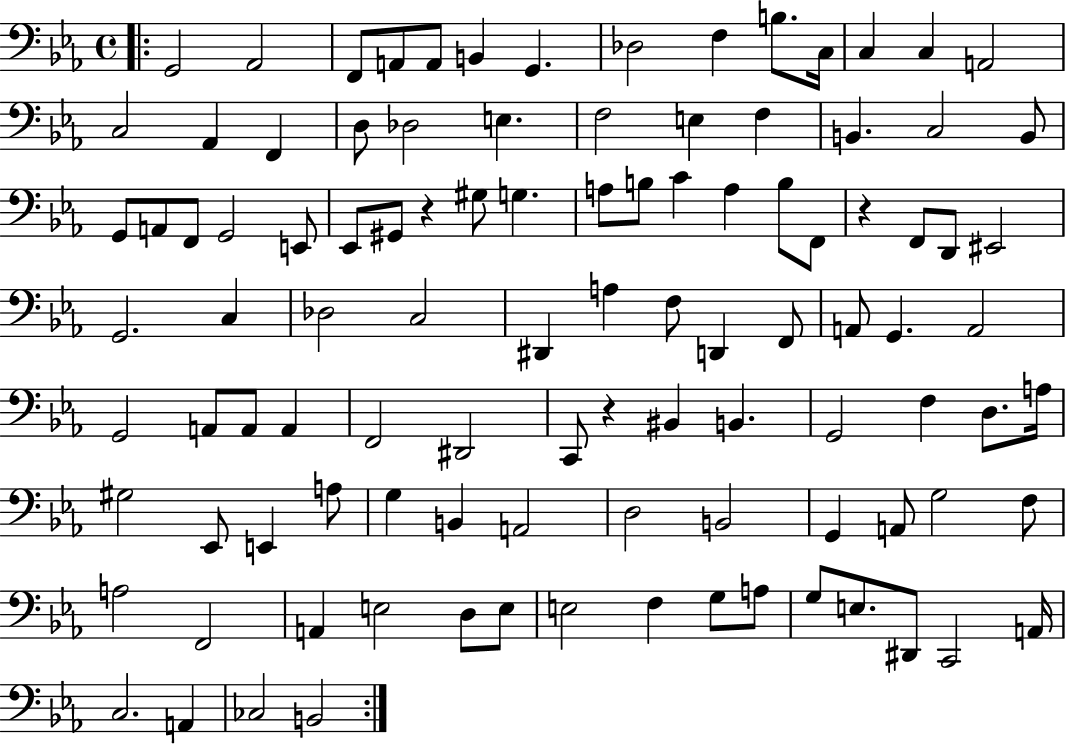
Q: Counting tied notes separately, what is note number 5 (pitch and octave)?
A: A2